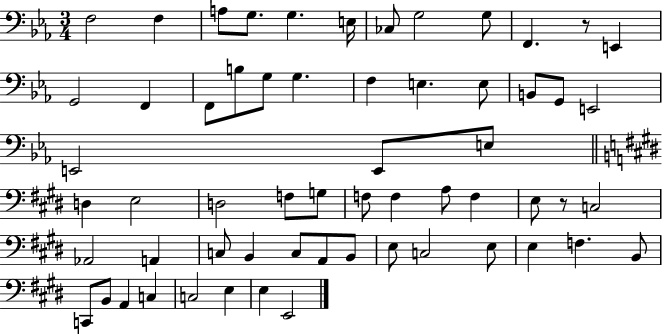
{
  \clef bass
  \numericTimeSignature
  \time 3/4
  \key ees \major
  f2 f4 | a8 g8. g4. e16 | ces8 g2 g8 | f,4. r8 e,4 | \break g,2 f,4 | f,8 b8 g8 g4. | f4 e4. e8 | b,8 g,8 e,2 | \break e,2 e,8 e8 | \bar "||" \break \key e \major d4 e2 | d2 f8 g8 | f8 f4 a8 f4 | e8 r8 c2 | \break aes,2 a,4 | c8 b,4 c8 a,8 b,8 | e8 c2 e8 | e4 f4. b,8 | \break c,8 b,8 a,4 c4 | c2 e4 | e4 e,2 | \bar "|."
}